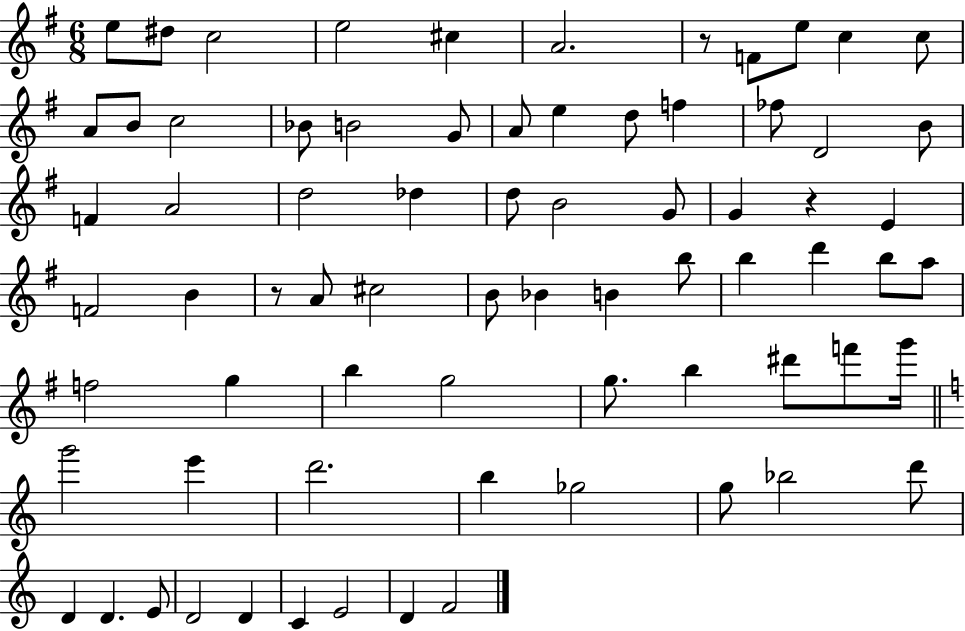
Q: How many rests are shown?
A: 3